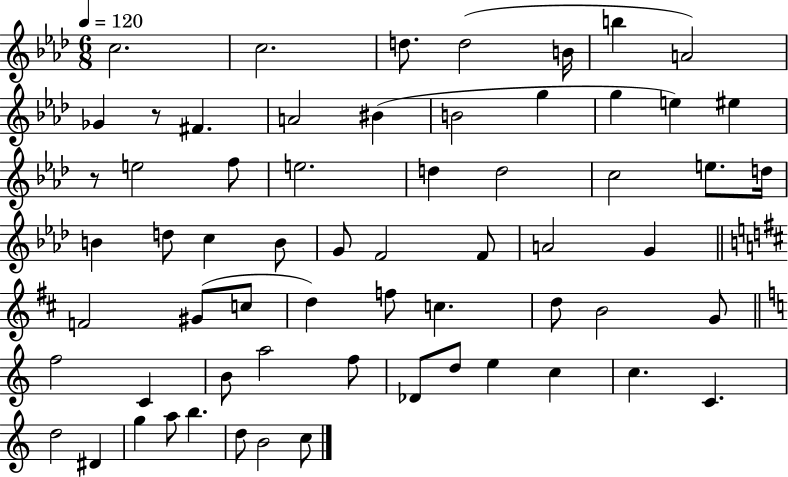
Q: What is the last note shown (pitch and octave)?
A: C5